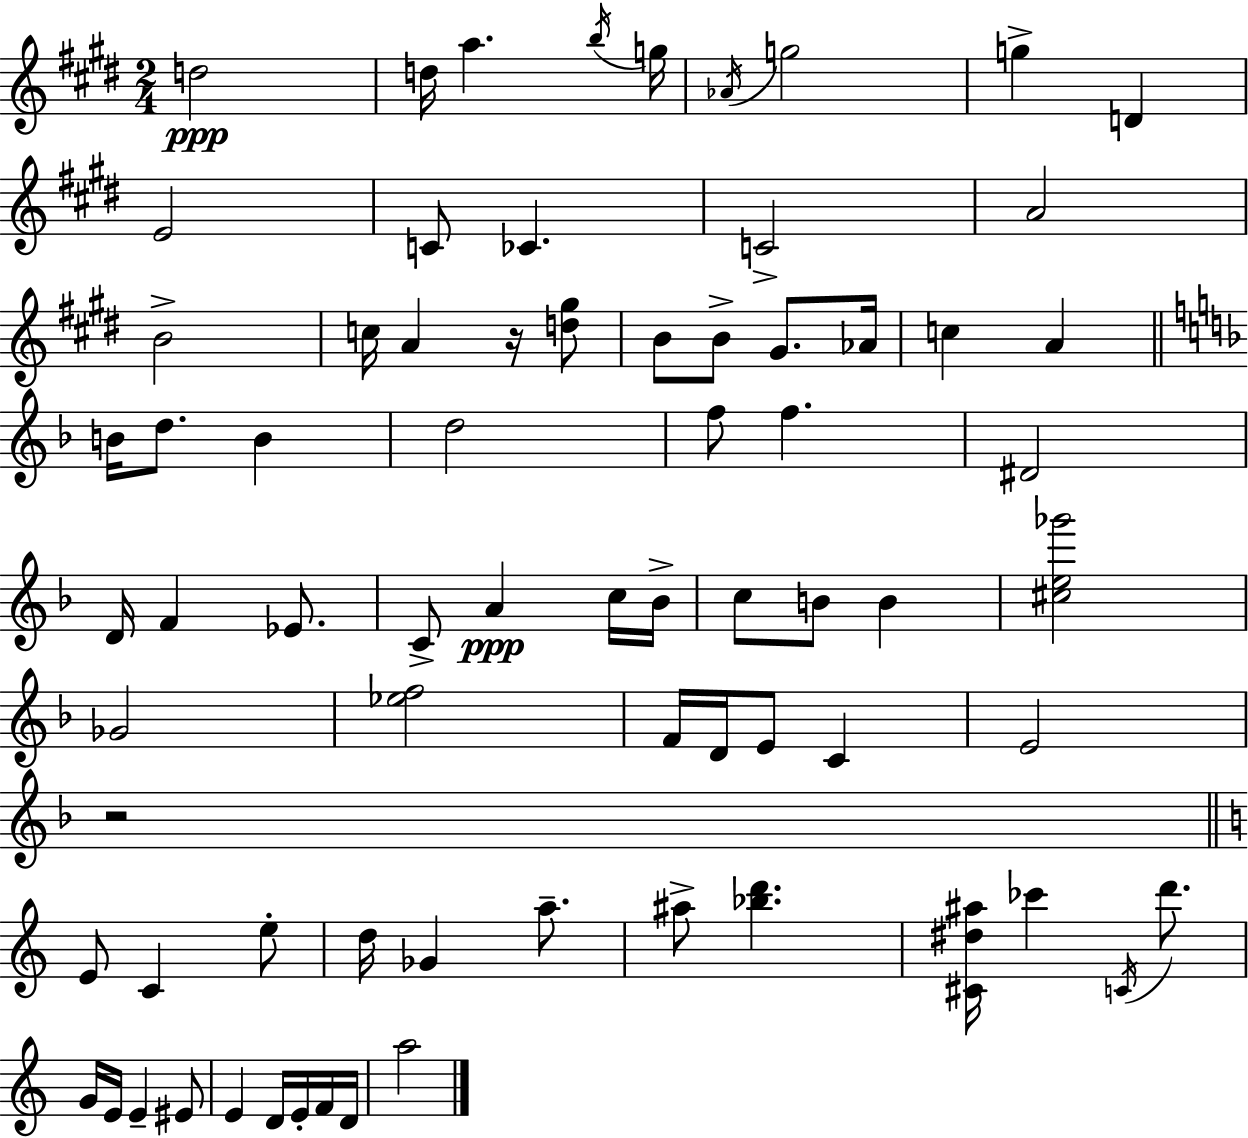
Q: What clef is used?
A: treble